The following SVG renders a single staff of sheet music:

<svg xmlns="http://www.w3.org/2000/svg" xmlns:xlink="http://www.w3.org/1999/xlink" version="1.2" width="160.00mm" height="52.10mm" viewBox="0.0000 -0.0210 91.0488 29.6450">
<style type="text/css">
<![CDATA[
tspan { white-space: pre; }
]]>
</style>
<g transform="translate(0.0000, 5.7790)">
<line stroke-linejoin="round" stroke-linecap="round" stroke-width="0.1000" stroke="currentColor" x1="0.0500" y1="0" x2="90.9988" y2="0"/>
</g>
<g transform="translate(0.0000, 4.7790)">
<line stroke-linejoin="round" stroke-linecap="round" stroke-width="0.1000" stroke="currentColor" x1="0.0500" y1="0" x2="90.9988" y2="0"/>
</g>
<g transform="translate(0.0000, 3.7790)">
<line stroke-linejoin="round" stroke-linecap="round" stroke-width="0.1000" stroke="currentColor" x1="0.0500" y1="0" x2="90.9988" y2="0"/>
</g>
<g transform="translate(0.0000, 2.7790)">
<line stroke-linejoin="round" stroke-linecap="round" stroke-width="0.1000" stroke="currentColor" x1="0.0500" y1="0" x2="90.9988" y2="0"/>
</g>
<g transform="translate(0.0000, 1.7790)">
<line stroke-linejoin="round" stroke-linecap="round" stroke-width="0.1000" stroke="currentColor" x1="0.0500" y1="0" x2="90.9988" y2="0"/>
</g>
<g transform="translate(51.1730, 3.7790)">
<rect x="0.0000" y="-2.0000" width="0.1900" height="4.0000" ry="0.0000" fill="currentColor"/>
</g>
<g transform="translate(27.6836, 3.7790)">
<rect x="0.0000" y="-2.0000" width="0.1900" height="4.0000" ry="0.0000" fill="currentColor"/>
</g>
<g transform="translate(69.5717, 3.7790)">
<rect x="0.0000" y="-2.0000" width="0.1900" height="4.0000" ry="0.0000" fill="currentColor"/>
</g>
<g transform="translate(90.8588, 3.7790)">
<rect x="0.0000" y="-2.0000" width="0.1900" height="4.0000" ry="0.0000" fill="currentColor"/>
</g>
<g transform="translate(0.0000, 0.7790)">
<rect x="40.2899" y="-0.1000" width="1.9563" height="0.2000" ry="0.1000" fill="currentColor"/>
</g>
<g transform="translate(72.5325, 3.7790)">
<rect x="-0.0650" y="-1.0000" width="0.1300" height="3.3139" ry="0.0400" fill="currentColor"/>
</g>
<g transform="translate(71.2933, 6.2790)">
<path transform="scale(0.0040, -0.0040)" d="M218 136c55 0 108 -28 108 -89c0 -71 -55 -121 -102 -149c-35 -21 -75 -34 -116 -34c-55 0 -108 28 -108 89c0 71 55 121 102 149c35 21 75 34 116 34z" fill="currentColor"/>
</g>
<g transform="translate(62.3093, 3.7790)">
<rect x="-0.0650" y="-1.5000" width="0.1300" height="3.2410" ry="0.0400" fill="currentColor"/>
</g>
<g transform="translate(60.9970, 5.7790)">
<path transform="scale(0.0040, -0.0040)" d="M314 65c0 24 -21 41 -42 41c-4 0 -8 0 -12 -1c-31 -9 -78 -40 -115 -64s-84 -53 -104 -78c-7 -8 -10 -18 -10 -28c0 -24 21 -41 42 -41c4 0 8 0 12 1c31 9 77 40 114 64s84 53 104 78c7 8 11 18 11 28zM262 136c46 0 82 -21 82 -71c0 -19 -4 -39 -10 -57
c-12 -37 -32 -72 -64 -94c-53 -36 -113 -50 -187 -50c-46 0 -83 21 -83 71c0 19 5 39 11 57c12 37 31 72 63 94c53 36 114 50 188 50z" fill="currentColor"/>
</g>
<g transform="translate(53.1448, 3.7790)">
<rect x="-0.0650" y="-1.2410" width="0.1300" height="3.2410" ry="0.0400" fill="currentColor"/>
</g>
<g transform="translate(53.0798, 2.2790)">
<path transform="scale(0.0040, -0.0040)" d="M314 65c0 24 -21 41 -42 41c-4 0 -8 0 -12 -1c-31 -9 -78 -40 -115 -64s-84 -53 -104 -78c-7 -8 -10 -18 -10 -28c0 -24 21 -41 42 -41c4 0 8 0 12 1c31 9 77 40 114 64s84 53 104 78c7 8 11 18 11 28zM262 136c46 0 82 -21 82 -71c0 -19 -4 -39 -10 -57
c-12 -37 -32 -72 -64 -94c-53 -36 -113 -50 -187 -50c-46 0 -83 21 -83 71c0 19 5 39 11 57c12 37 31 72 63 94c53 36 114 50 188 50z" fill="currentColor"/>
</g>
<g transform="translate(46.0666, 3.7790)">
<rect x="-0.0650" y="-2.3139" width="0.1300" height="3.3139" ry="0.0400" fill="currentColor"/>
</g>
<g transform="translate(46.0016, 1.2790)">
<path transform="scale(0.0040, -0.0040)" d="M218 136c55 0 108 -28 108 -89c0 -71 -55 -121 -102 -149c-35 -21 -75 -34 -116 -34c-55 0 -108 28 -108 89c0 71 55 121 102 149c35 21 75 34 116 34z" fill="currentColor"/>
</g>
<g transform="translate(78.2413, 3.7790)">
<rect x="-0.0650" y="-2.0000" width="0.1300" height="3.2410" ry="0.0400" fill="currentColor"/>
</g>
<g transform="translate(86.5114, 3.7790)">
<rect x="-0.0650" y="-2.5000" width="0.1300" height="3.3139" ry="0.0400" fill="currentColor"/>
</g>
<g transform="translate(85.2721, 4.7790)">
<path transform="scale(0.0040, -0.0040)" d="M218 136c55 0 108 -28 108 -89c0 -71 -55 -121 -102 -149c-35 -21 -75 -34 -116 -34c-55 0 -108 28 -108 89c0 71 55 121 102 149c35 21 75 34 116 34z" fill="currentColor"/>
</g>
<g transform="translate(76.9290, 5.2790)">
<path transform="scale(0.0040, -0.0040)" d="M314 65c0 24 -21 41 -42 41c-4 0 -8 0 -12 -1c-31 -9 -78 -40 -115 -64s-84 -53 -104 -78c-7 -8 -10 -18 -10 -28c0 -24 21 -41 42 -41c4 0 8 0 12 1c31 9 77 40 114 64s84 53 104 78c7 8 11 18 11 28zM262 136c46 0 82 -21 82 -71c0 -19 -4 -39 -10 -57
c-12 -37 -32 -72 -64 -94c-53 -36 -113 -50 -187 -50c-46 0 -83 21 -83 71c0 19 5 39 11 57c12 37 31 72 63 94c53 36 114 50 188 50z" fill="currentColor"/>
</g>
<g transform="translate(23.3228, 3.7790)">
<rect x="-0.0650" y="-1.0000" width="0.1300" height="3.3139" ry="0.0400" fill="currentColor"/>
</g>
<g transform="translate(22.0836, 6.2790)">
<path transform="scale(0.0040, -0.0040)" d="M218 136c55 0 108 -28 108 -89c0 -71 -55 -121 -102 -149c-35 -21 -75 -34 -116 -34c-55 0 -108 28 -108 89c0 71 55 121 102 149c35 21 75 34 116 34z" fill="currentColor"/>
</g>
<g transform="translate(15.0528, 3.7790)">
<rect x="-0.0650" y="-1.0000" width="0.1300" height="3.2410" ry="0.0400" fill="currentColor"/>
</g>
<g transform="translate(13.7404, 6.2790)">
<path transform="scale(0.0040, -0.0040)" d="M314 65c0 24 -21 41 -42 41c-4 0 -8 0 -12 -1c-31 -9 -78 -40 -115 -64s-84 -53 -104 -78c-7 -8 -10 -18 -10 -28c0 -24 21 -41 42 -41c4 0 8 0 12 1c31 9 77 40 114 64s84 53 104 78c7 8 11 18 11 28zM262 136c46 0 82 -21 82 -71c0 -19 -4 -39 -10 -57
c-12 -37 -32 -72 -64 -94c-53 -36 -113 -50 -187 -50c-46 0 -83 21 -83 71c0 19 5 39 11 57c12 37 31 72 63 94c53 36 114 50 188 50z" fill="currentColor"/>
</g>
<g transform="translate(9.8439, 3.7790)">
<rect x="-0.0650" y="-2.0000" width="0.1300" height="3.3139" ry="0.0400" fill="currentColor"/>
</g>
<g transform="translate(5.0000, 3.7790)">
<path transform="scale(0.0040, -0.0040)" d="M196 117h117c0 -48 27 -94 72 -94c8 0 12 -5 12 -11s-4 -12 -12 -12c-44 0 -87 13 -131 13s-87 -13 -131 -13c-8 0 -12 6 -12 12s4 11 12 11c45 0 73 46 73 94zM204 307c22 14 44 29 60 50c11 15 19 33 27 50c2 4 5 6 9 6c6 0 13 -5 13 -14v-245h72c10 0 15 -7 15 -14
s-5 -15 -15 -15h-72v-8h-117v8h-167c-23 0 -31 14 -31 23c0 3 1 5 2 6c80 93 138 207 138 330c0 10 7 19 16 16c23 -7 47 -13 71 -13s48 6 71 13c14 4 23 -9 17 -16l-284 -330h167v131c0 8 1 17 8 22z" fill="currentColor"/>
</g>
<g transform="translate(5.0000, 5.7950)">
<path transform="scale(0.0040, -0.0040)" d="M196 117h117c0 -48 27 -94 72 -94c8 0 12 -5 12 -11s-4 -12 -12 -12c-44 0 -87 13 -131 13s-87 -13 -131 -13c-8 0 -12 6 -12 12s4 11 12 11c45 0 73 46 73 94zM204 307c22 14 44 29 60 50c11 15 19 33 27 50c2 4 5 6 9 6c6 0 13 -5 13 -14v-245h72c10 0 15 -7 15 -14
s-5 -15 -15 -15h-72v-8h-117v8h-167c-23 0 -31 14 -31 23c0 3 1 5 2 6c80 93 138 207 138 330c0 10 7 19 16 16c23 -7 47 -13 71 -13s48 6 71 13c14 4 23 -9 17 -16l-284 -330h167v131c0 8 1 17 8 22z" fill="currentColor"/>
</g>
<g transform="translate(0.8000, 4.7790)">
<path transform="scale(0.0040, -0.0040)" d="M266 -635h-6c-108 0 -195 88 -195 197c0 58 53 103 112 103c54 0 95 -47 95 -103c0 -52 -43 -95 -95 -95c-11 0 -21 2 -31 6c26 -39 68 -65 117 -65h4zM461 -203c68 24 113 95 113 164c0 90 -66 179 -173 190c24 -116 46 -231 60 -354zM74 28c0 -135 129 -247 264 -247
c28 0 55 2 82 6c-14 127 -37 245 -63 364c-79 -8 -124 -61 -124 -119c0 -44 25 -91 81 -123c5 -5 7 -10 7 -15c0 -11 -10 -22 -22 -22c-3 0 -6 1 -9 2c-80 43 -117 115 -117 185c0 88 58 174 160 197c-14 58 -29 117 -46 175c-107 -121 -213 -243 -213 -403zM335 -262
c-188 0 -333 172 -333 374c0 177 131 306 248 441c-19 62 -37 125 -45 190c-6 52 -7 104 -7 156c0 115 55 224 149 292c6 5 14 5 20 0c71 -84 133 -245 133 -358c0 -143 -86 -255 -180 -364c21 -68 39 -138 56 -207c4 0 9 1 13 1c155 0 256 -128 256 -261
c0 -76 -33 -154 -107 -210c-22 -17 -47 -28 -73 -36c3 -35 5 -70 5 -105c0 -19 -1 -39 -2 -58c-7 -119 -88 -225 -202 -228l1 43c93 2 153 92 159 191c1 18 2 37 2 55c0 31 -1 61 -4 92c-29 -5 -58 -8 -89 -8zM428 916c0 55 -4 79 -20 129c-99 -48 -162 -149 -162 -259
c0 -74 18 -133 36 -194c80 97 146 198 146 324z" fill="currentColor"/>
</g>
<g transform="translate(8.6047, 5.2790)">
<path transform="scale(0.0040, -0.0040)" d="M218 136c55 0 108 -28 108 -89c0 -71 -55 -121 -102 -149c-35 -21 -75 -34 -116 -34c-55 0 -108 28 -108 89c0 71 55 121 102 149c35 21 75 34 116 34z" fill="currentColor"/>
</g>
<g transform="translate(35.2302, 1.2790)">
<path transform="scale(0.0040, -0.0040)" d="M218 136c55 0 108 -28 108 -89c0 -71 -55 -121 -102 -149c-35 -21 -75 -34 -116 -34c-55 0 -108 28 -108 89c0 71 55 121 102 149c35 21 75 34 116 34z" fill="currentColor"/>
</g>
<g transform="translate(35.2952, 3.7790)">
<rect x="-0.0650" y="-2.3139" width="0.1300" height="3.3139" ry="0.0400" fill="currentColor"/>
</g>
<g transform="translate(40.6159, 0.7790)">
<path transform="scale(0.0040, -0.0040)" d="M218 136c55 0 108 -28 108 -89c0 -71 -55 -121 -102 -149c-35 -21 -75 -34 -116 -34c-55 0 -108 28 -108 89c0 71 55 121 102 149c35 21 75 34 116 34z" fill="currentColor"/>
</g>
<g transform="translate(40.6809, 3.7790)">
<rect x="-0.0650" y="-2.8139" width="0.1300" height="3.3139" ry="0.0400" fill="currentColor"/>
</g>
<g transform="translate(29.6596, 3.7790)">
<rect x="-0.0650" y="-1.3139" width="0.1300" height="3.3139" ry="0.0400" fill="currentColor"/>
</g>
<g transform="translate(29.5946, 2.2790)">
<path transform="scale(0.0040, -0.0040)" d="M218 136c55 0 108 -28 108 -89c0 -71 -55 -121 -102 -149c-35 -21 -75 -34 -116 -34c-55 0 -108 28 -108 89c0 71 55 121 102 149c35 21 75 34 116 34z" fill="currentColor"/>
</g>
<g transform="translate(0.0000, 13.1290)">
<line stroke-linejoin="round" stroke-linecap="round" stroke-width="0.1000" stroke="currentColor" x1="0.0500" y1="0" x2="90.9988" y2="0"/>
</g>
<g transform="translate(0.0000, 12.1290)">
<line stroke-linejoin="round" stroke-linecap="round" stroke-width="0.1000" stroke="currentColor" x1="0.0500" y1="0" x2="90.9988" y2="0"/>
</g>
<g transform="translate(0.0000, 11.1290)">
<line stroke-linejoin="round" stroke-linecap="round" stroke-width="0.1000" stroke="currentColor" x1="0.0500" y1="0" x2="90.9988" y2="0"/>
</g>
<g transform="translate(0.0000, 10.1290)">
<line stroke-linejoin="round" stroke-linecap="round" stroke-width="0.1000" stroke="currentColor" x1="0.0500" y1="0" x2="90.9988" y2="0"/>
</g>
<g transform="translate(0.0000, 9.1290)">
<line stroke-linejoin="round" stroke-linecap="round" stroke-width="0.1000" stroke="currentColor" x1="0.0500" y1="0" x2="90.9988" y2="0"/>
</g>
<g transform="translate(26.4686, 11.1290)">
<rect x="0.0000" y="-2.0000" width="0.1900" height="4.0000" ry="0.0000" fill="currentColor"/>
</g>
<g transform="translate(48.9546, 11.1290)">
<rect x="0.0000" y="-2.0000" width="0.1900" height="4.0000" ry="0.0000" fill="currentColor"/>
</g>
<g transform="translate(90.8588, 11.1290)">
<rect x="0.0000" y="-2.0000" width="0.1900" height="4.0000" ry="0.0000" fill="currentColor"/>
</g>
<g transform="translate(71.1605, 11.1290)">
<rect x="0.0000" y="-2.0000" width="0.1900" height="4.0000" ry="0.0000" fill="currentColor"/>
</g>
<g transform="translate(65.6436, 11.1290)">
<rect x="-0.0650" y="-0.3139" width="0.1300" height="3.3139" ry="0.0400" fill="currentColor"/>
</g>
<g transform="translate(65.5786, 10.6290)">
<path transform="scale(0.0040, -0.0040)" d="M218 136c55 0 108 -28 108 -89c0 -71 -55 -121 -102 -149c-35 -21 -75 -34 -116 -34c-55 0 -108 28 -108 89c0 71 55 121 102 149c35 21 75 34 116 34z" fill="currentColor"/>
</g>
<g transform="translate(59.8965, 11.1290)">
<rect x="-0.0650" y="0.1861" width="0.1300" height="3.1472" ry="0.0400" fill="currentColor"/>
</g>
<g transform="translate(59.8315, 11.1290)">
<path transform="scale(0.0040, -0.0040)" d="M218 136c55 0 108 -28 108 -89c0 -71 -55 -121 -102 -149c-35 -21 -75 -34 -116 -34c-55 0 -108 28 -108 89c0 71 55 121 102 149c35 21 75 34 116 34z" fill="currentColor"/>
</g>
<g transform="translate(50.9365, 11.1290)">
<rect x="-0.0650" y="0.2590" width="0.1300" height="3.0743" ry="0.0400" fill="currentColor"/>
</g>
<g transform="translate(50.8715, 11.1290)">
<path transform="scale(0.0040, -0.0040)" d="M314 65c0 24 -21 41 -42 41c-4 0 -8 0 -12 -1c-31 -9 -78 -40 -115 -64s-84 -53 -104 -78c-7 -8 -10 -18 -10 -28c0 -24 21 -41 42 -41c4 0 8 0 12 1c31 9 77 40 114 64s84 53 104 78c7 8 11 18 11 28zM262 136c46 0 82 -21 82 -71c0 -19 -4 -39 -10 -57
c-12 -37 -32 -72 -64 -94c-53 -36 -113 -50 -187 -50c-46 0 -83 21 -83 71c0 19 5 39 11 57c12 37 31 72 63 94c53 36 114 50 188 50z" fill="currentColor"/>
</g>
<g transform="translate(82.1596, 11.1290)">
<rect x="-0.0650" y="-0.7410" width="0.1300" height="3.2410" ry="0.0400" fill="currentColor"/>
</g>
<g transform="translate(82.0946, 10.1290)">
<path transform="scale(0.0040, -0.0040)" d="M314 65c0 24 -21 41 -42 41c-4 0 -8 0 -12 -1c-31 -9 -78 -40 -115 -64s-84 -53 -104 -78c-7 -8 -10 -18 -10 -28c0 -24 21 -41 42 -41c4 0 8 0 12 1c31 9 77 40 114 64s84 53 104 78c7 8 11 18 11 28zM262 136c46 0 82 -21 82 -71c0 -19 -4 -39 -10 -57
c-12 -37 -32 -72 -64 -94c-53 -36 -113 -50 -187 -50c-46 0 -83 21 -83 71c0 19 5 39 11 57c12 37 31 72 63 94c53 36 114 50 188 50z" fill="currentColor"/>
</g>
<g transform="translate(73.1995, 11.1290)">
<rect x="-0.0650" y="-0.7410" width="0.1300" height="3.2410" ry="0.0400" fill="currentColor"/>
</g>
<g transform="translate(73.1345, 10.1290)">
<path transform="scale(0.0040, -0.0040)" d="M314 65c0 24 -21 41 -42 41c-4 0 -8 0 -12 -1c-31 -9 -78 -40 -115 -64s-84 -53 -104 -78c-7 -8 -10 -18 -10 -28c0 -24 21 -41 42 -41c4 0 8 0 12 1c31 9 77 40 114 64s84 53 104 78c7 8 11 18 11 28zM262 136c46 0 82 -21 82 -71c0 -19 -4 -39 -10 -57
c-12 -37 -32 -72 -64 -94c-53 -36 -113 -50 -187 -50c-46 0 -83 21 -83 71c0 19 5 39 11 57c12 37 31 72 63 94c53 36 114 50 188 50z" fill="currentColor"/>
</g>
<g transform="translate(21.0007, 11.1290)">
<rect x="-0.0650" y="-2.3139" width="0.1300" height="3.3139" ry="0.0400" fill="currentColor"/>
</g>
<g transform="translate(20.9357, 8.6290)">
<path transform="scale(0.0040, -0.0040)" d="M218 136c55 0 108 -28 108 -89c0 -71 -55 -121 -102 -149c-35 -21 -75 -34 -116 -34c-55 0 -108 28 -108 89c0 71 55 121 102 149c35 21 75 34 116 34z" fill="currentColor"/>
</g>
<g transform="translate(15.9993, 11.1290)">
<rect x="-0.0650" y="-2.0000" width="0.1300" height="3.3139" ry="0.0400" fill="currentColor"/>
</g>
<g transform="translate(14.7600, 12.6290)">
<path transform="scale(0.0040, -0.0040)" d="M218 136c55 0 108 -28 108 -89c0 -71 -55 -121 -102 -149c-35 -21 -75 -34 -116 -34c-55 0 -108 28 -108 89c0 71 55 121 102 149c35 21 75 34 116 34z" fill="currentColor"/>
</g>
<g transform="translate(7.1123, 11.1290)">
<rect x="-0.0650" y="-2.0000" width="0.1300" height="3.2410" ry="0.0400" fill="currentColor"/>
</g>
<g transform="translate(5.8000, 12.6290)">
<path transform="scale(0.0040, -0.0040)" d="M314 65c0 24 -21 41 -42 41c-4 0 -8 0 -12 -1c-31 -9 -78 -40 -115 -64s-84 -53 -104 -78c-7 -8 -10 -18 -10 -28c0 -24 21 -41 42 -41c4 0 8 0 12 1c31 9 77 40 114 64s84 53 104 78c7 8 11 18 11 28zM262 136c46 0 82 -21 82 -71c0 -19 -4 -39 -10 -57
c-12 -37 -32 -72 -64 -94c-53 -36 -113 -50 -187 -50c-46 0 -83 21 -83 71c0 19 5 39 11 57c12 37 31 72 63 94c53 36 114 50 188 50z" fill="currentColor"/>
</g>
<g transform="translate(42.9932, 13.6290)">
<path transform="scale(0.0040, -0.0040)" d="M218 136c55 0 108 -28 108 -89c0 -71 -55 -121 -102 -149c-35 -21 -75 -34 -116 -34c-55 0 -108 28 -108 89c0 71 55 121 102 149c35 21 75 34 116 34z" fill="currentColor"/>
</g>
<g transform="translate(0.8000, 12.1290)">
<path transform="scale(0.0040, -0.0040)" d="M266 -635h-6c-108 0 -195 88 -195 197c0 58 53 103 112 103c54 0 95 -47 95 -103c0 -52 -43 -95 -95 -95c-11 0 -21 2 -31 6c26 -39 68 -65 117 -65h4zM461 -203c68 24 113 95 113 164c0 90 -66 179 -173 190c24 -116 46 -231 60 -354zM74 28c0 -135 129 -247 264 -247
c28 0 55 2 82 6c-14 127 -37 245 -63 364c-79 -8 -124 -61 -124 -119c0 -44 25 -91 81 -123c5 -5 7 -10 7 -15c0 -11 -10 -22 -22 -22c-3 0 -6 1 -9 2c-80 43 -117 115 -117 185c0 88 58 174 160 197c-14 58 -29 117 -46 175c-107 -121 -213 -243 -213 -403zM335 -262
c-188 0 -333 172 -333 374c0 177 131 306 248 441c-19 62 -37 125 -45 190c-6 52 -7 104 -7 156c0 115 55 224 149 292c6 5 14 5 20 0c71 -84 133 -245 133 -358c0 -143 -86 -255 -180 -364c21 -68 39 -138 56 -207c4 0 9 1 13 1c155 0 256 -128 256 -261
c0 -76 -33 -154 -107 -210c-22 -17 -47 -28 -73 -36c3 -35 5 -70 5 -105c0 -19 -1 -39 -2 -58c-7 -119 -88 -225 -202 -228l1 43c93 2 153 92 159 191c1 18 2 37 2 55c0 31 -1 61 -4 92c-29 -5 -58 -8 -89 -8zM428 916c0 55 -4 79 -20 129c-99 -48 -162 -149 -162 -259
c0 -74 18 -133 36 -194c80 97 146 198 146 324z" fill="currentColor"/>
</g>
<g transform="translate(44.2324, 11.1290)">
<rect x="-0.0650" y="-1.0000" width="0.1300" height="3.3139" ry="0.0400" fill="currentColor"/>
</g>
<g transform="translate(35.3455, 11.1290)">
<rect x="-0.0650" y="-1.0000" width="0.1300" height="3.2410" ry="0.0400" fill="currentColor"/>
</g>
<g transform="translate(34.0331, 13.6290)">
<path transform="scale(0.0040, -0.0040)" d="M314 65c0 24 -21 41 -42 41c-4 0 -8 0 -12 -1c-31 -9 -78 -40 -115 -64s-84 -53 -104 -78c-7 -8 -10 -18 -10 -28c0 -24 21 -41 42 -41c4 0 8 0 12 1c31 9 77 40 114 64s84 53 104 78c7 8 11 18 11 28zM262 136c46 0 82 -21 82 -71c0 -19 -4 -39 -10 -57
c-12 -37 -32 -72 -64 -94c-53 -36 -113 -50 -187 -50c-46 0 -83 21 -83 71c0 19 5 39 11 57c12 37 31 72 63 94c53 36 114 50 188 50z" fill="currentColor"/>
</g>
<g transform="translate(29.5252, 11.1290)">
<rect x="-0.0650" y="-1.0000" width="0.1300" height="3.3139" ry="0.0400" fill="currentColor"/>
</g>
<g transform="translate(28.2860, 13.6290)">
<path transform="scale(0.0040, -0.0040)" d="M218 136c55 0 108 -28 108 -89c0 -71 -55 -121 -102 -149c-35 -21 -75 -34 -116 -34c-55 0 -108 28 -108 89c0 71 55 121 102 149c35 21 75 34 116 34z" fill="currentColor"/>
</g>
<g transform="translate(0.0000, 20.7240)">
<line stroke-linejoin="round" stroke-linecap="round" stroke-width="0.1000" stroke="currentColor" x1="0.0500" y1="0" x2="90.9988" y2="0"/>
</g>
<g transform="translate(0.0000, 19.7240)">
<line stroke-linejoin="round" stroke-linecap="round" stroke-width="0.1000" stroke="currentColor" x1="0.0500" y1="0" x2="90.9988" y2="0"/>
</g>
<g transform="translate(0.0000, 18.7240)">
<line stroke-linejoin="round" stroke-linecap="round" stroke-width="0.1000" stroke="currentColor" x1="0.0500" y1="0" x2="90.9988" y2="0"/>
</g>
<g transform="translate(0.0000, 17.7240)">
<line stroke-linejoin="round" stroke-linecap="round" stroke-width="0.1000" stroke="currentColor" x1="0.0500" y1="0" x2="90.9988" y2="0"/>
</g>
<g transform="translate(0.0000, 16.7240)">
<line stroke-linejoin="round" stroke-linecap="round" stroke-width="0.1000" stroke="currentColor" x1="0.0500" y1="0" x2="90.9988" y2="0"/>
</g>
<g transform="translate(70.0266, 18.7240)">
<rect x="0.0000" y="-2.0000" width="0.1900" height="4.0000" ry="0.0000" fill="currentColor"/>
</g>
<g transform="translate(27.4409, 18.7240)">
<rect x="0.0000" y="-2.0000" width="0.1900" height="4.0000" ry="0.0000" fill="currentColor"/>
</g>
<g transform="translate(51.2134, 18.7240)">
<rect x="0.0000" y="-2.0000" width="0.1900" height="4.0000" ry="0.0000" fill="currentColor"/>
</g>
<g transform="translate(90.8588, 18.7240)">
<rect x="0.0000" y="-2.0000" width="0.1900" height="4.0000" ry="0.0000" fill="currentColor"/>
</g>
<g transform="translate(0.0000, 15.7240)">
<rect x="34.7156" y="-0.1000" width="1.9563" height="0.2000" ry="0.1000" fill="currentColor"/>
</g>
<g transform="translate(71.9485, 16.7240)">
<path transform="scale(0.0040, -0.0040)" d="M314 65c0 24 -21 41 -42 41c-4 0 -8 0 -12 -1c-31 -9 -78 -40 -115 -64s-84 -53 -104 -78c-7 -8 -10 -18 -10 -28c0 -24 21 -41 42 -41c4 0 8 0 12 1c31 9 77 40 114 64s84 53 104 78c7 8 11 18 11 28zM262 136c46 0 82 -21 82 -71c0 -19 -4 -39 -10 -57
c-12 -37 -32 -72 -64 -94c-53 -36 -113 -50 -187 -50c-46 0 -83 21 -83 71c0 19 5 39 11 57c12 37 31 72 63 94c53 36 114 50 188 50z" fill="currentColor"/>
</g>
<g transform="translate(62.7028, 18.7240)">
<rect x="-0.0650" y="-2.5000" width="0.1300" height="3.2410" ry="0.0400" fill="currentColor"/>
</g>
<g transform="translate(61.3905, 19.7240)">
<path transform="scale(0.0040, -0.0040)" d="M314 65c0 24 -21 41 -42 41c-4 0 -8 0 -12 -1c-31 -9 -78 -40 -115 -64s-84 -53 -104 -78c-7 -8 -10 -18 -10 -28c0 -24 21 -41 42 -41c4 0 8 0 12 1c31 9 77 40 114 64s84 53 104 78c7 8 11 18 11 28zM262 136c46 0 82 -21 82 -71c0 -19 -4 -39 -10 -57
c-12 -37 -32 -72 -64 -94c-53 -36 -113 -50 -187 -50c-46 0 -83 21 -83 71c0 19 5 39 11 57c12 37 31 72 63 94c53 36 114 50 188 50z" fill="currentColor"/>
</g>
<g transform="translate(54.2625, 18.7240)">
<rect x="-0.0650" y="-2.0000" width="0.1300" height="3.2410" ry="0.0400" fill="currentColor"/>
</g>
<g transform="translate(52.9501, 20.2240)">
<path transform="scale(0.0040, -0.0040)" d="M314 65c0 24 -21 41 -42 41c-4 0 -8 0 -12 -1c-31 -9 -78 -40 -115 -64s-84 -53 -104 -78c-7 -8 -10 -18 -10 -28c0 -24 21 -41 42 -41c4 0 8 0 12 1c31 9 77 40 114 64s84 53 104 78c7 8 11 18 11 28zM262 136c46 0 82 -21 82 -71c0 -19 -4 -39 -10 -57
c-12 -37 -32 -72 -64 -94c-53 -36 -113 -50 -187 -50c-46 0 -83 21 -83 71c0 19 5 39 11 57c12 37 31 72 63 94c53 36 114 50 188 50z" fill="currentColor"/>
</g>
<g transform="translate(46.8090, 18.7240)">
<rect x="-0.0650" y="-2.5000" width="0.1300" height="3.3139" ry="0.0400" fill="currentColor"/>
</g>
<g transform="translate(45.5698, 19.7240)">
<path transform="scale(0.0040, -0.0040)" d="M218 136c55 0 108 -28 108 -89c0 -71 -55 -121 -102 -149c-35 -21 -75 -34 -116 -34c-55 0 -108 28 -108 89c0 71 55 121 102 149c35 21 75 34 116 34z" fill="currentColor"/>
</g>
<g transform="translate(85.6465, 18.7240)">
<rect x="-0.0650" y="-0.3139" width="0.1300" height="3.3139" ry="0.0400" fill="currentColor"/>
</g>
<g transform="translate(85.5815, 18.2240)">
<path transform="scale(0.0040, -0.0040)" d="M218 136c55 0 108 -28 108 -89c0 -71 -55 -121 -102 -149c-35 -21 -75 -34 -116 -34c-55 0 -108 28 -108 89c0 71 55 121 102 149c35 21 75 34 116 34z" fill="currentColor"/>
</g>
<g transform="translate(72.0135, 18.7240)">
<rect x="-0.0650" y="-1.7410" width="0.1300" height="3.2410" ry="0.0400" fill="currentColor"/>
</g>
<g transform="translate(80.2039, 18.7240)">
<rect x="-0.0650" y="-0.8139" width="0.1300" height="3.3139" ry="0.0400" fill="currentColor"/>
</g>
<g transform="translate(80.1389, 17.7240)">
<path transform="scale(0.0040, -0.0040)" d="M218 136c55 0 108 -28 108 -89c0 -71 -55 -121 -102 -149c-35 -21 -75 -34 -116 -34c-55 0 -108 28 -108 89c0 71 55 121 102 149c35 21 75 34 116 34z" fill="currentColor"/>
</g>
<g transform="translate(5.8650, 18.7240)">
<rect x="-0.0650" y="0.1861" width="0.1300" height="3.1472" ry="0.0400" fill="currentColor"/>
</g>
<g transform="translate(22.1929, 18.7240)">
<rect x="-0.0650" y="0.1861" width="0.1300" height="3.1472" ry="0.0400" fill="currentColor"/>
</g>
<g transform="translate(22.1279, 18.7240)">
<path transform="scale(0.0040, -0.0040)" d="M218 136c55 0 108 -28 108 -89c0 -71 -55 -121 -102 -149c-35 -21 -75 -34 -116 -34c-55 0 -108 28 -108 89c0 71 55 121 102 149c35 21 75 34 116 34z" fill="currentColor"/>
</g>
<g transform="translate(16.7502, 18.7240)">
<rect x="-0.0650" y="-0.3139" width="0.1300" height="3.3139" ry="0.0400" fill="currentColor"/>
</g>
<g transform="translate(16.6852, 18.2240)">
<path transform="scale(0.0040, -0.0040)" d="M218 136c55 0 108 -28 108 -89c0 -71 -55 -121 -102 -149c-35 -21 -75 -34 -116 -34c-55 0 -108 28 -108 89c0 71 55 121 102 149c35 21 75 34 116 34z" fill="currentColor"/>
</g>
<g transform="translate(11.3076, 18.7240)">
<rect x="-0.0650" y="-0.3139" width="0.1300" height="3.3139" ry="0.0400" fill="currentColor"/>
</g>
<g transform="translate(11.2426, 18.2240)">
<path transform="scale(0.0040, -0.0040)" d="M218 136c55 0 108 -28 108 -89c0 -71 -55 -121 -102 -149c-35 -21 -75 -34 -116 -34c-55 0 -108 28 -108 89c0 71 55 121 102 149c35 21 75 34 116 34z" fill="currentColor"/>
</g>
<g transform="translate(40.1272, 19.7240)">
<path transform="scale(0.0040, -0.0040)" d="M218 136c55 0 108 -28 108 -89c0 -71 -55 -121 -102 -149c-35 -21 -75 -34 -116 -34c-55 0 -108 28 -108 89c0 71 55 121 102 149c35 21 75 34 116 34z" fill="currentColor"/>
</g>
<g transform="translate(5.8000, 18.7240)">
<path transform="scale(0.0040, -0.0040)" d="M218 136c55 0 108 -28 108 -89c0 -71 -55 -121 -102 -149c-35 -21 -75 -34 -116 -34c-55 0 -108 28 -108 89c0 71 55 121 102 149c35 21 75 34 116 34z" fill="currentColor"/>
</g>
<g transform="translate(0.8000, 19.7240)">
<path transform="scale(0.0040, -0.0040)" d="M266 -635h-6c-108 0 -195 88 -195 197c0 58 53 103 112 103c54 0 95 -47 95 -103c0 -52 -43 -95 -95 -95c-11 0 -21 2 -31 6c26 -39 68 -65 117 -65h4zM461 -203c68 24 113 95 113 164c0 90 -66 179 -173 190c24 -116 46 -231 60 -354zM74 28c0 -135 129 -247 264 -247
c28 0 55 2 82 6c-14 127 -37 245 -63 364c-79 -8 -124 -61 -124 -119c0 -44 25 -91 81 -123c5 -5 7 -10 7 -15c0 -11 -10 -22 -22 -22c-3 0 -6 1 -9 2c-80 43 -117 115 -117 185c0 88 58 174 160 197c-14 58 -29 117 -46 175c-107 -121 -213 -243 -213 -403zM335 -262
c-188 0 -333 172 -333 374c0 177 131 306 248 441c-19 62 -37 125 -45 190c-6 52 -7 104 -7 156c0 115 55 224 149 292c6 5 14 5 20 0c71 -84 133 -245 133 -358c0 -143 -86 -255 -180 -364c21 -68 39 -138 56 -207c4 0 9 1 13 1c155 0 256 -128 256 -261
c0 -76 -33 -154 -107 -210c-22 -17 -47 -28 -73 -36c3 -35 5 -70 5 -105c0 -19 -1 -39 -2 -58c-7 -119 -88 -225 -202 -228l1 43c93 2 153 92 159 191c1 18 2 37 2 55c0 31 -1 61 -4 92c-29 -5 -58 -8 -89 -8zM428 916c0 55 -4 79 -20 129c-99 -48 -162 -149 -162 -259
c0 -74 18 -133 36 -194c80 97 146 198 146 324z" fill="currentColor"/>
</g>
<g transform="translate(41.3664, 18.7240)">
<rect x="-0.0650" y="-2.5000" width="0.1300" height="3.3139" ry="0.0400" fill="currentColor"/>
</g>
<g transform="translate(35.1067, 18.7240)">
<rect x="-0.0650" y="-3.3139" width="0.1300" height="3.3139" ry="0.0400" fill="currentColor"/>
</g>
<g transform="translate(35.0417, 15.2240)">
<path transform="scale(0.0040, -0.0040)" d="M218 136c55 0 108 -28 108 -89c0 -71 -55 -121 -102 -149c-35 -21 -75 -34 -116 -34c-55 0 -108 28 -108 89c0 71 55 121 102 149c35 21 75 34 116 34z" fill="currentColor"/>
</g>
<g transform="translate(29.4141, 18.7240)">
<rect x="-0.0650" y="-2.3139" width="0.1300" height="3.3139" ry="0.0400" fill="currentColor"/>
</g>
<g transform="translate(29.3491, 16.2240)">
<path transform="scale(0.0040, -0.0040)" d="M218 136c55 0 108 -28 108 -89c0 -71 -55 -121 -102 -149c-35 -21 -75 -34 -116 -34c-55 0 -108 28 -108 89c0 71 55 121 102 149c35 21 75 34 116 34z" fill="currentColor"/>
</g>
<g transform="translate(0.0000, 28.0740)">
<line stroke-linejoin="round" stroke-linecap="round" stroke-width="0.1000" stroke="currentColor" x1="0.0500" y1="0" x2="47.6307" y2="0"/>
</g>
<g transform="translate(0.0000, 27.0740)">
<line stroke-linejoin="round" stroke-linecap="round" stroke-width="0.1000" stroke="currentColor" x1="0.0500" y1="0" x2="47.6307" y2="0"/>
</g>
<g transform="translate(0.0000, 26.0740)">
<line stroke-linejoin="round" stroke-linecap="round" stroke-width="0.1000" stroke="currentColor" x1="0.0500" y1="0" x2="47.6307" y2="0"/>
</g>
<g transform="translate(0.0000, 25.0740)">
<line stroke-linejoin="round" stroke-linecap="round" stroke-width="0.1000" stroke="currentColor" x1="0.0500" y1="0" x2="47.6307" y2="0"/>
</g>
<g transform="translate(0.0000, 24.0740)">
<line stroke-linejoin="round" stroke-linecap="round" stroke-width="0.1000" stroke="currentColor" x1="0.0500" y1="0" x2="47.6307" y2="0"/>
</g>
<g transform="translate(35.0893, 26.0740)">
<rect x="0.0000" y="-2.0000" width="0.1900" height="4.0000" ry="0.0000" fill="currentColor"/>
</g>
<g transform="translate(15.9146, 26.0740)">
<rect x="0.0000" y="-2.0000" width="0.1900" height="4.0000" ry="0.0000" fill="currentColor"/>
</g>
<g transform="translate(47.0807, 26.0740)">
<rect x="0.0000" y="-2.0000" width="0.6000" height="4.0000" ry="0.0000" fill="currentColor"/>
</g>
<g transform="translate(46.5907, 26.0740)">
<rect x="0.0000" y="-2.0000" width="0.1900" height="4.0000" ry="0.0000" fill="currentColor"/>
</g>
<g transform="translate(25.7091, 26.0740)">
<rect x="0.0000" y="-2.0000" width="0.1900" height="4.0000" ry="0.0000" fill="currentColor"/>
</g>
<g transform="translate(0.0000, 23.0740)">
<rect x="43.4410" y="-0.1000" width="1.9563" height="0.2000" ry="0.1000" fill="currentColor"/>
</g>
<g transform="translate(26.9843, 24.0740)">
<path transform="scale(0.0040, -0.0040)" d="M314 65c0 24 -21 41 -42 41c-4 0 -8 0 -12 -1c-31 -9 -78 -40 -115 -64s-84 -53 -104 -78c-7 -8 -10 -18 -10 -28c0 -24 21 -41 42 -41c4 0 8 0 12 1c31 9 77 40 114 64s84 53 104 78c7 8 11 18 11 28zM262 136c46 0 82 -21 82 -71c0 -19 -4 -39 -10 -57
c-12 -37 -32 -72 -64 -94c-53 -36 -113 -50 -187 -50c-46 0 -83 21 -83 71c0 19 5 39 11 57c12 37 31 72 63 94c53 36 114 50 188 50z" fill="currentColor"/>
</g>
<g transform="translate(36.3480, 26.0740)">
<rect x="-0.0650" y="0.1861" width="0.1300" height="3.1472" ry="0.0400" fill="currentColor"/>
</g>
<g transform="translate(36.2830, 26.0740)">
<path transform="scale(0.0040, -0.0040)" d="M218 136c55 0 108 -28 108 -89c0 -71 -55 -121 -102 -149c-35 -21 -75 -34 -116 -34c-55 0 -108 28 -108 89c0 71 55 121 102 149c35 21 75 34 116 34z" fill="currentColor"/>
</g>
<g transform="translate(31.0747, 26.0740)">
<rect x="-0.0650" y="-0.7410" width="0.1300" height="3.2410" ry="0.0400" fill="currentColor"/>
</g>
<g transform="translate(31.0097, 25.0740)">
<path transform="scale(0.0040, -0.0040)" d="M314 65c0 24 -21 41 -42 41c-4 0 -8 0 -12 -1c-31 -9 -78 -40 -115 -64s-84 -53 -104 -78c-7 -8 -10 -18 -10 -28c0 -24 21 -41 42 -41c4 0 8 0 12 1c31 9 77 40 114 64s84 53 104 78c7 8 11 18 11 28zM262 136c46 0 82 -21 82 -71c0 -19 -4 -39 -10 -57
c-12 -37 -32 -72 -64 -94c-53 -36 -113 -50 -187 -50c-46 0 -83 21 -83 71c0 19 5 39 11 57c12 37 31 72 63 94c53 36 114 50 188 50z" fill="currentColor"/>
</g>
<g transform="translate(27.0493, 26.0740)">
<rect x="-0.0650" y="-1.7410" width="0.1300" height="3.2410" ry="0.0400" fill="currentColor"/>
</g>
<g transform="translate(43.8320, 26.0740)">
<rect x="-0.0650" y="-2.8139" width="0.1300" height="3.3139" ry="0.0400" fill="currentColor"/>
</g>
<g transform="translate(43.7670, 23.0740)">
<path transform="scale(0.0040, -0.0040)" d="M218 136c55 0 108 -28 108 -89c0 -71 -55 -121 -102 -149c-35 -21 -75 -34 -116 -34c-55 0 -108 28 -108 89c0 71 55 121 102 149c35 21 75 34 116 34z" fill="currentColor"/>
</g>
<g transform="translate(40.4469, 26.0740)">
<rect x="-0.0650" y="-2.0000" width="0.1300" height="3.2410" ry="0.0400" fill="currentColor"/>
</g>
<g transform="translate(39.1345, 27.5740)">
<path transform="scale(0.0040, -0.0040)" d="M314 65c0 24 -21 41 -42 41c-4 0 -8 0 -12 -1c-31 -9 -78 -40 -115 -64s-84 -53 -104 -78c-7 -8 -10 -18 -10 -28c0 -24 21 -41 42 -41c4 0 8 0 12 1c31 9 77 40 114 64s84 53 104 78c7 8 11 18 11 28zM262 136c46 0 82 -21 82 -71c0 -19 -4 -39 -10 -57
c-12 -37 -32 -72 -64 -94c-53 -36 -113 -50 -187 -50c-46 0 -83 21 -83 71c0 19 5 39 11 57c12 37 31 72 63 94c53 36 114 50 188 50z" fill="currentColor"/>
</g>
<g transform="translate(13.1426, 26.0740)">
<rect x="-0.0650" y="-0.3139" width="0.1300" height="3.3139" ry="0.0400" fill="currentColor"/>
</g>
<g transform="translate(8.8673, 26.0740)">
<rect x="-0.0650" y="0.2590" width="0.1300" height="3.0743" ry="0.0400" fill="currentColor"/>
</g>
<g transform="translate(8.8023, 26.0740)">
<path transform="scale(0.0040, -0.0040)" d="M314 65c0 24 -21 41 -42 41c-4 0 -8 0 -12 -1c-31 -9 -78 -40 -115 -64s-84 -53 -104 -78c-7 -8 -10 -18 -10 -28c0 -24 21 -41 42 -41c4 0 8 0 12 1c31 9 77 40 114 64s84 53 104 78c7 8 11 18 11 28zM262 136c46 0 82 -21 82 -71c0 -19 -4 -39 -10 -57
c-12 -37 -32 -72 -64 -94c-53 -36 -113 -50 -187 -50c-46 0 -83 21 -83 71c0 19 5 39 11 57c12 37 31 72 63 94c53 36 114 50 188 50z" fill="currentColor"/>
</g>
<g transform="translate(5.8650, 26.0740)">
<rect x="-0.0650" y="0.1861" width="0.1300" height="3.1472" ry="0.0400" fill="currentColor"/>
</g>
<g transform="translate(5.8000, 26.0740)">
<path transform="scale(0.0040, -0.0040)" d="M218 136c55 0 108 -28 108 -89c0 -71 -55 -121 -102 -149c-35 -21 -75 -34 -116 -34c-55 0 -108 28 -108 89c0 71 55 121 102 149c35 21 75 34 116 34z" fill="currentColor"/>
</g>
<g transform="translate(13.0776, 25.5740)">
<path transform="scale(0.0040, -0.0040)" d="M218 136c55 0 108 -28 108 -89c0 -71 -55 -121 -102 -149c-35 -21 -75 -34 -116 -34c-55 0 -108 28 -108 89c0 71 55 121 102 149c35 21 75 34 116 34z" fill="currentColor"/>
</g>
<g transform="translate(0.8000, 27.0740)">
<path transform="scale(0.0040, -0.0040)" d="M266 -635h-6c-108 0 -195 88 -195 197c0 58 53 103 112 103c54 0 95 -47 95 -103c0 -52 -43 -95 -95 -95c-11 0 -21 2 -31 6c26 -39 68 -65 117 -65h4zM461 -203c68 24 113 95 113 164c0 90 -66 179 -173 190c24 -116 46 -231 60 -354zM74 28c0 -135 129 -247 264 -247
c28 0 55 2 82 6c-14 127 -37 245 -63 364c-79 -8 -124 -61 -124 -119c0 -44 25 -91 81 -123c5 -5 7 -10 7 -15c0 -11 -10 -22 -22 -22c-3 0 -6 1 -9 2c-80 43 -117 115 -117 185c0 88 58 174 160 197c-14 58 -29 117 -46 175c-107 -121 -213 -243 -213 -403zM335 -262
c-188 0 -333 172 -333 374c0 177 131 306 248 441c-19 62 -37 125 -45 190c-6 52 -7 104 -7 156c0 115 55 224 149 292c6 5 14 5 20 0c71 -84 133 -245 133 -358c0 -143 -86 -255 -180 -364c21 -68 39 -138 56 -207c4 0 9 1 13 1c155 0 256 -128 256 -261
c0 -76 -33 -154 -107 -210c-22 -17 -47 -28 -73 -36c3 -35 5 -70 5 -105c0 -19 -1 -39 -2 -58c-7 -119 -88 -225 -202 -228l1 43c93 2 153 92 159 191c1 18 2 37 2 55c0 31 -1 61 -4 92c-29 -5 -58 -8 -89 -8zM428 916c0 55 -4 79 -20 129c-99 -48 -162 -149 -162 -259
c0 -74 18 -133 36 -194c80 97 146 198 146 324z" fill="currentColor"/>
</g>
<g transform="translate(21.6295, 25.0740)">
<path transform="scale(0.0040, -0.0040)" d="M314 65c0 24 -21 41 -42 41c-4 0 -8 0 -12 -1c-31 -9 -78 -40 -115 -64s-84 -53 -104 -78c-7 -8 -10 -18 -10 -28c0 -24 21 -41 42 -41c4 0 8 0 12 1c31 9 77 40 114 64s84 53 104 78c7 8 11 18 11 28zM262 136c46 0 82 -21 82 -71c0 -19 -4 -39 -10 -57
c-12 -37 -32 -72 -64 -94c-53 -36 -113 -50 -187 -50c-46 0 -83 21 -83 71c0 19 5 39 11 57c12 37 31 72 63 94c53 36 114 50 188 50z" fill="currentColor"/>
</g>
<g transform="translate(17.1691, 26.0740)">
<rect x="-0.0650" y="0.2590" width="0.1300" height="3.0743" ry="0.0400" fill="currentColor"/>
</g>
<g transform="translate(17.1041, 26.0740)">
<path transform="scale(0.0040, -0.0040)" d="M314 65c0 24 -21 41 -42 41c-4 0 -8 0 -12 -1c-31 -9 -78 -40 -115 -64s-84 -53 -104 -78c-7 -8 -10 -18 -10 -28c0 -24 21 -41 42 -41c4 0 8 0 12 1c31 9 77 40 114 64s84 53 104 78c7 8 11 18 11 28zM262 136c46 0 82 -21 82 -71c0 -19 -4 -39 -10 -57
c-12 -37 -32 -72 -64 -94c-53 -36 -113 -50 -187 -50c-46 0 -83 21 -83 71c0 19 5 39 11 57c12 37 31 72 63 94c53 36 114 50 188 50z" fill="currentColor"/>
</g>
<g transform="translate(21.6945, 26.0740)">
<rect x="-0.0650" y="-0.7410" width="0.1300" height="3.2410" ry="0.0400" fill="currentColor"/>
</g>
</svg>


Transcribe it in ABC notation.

X:1
T:
M:4/4
L:1/8
K:C
F2 D4 D2 | e2 g2 a2 g2 | e4 E4 | D2 F4 G2 |
F4 F2 g2 | D2 D4 D2 | B4 B2 c2 | d4 d4 |
B2 c2 c2 B2 | g2 b2 G2 G2 | F4 G4 | f4 d2 c2 |
B2 B4 c2 | B4 d4 | f4 d4 | B2 F4 a2 |]